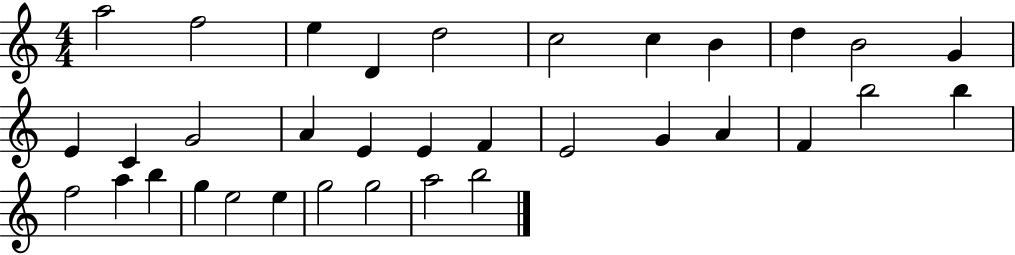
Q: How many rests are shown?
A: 0